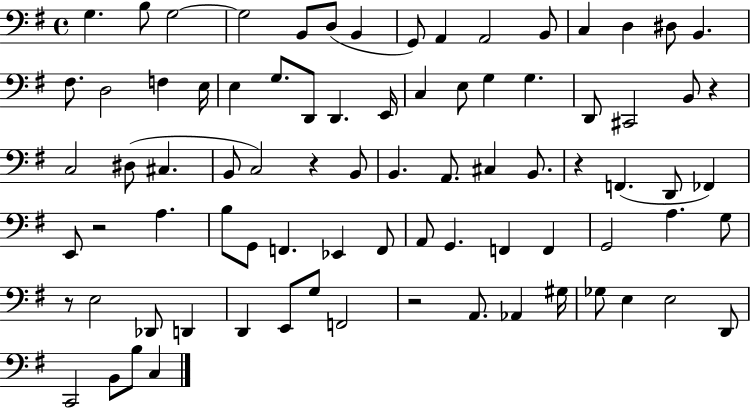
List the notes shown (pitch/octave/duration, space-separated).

G3/q. B3/e G3/h G3/h B2/e D3/e B2/q G2/e A2/q A2/h B2/e C3/q D3/q D#3/e B2/q. F#3/e. D3/h F3/q E3/s E3/q G3/e. D2/e D2/q. E2/s C3/q E3/e G3/q G3/q. D2/e C#2/h B2/e R/q C3/h D#3/e C#3/q. B2/e C3/h R/q B2/e B2/q. A2/e. C#3/q B2/e. R/q F2/q. D2/e Fb2/q E2/e R/h A3/q. B3/e G2/e F2/q. Eb2/q F2/e A2/e G2/q. F2/q F2/q G2/h A3/q. G3/e R/e E3/h Db2/e D2/q D2/q E2/e G3/e F2/h R/h A2/e. Ab2/q G#3/s Gb3/e E3/q E3/h D2/e C2/h B2/e B3/e C3/q